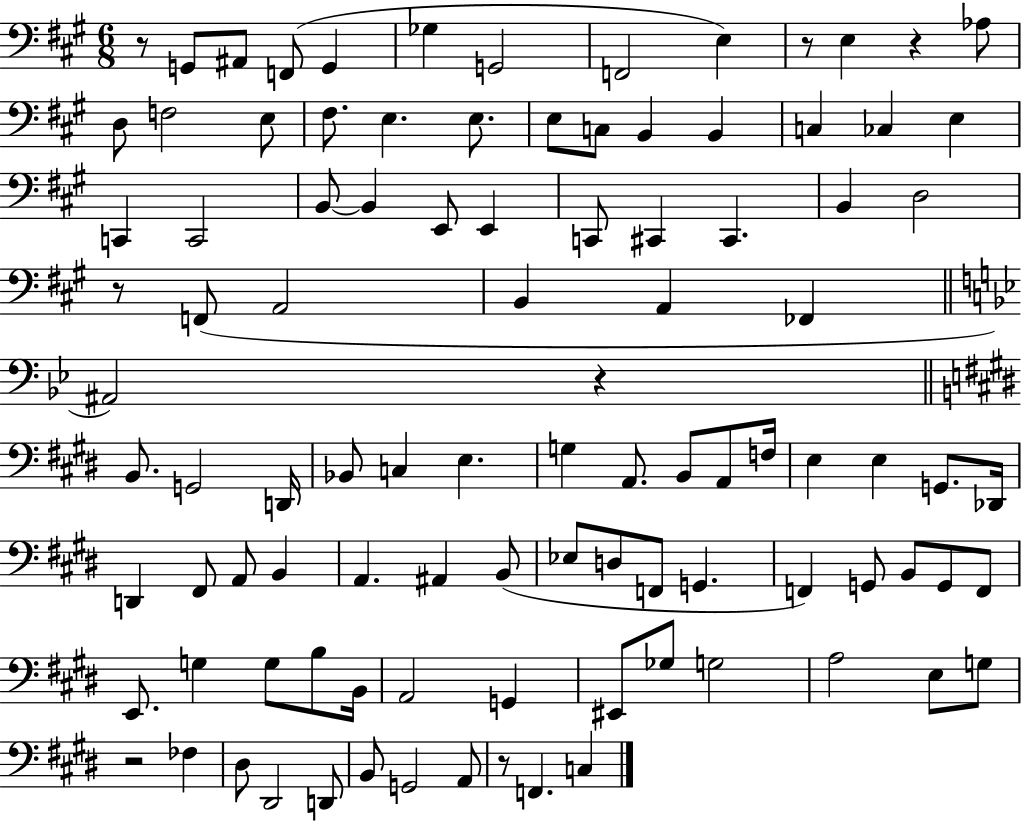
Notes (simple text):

R/e G2/e A#2/e F2/e G2/q Gb3/q G2/h F2/h E3/q R/e E3/q R/q Ab3/e D3/e F3/h E3/e F#3/e. E3/q. E3/e. E3/e C3/e B2/q B2/q C3/q Cb3/q E3/q C2/q C2/h B2/e B2/q E2/e E2/q C2/e C#2/q C#2/q. B2/q D3/h R/e F2/e A2/h B2/q A2/q Fb2/q A#2/h R/q B2/e. G2/h D2/s Bb2/e C3/q E3/q. G3/q A2/e. B2/e A2/e F3/s E3/q E3/q G2/e. Db2/s D2/q F#2/e A2/e B2/q A2/q. A#2/q B2/e Eb3/e D3/e F2/e G2/q. F2/q G2/e B2/e G2/e F2/e E2/e. G3/q G3/e B3/e B2/s A2/h G2/q E#2/e Gb3/e G3/h A3/h E3/e G3/e R/h Fb3/q D#3/e D#2/h D2/e B2/e G2/h A2/e R/e F2/q. C3/q